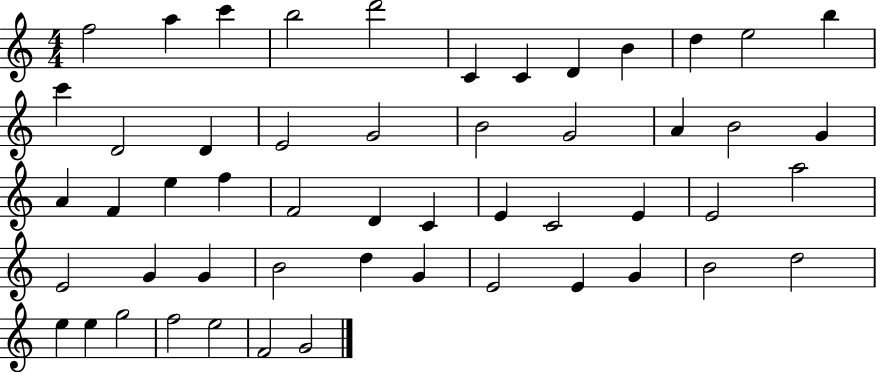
{
  \clef treble
  \numericTimeSignature
  \time 4/4
  \key c \major
  f''2 a''4 c'''4 | b''2 d'''2 | c'4 c'4 d'4 b'4 | d''4 e''2 b''4 | \break c'''4 d'2 d'4 | e'2 g'2 | b'2 g'2 | a'4 b'2 g'4 | \break a'4 f'4 e''4 f''4 | f'2 d'4 c'4 | e'4 c'2 e'4 | e'2 a''2 | \break e'2 g'4 g'4 | b'2 d''4 g'4 | e'2 e'4 g'4 | b'2 d''2 | \break e''4 e''4 g''2 | f''2 e''2 | f'2 g'2 | \bar "|."
}